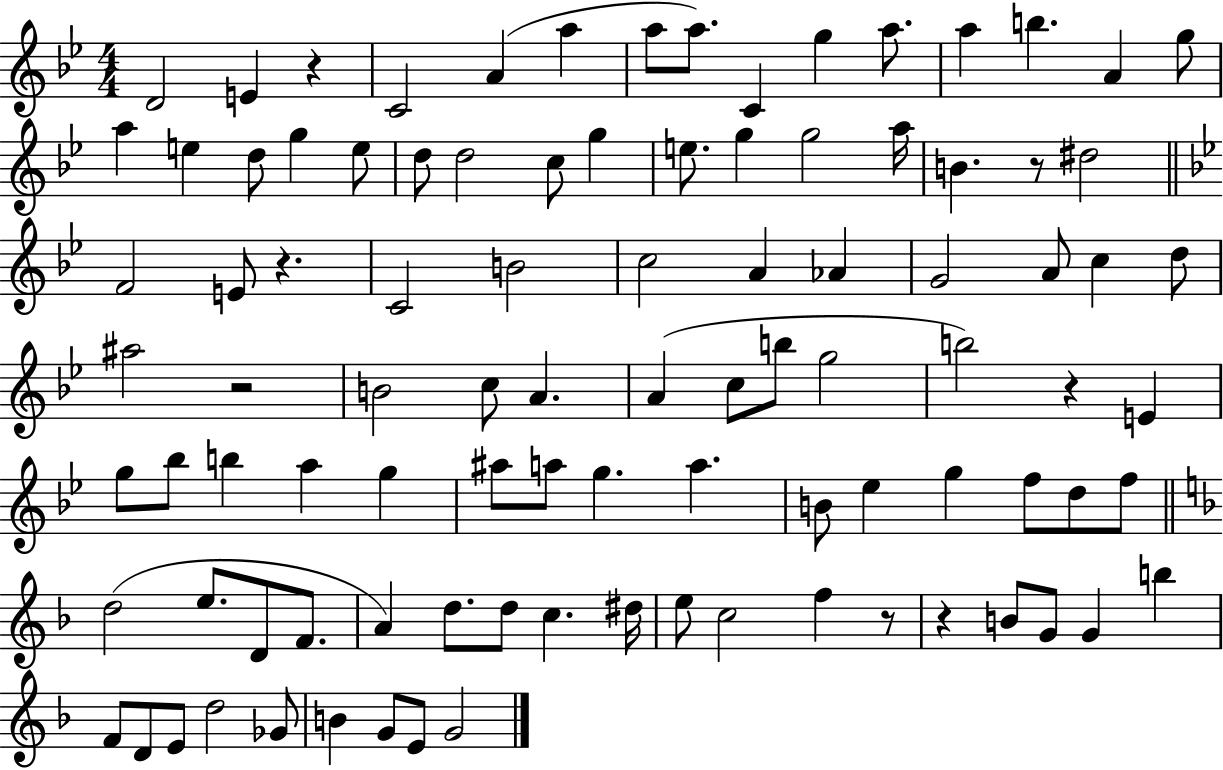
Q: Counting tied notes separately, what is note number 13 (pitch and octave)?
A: A4